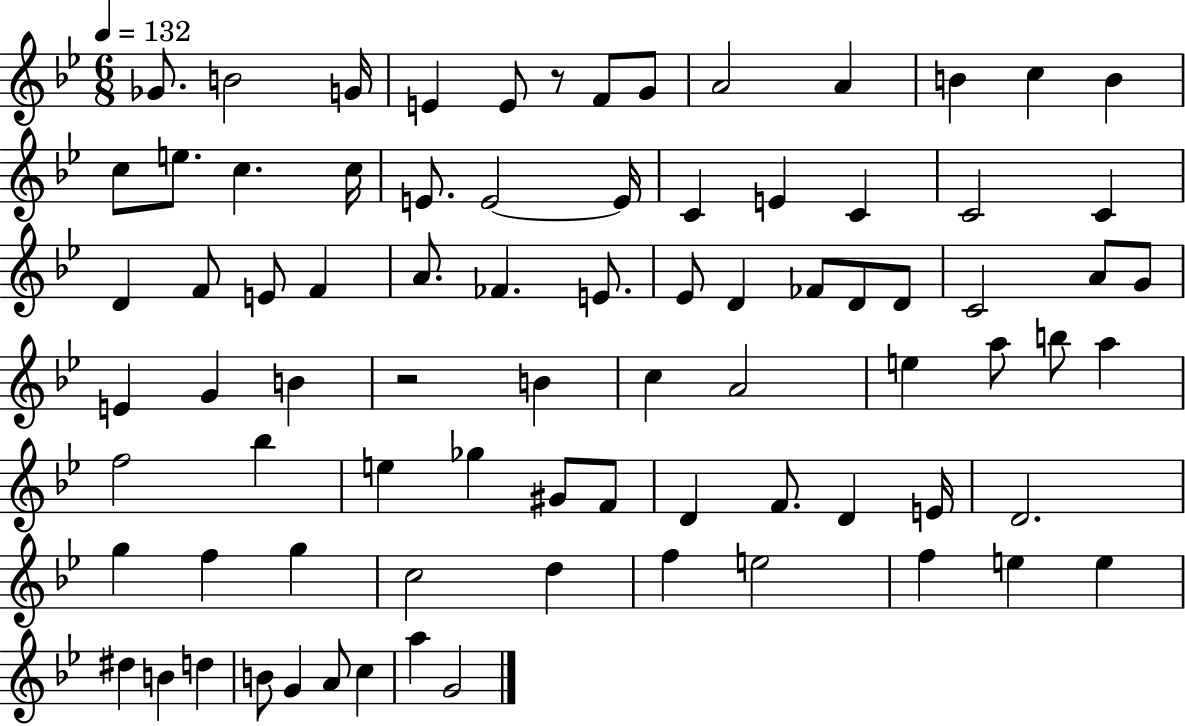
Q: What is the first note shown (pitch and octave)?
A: Gb4